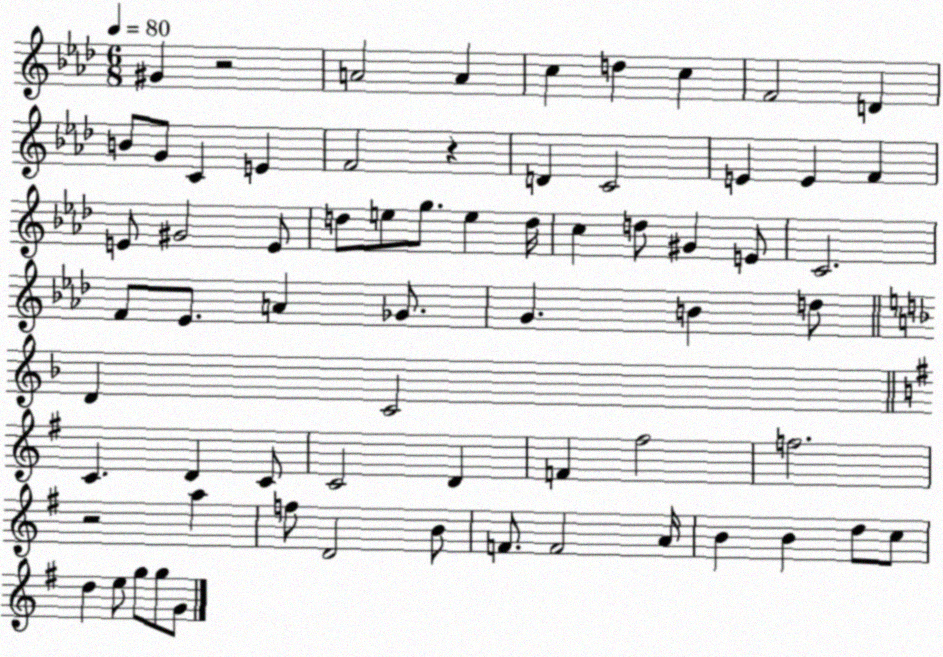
X:1
T:
M:6/8
L:1/8
Q:1/4=80
K:Ab
^G2 z4 | =A4 =A2 | c2 =d2 c2 | F4 =D2 |
=B G C2 =E2 | F4 z2 | =D2 C4 | =E2 =E2 F2 |
=E ^G4 =E | =d =e g3/2 =e2 =d/2 | c2 =d ^G2 =E | C6 |
F E3/2 =A2 _G3/2 | G3 =B2 =d ||
K:F
D2 C4 ||
K:G
C3 D2 C | C4 D2 | =F2 ^f4 | =f6 |
z4 a2 | =f D4 B | =F3/2 =F4 A/2 | B2 B2 d c |
d2 e g g G |]